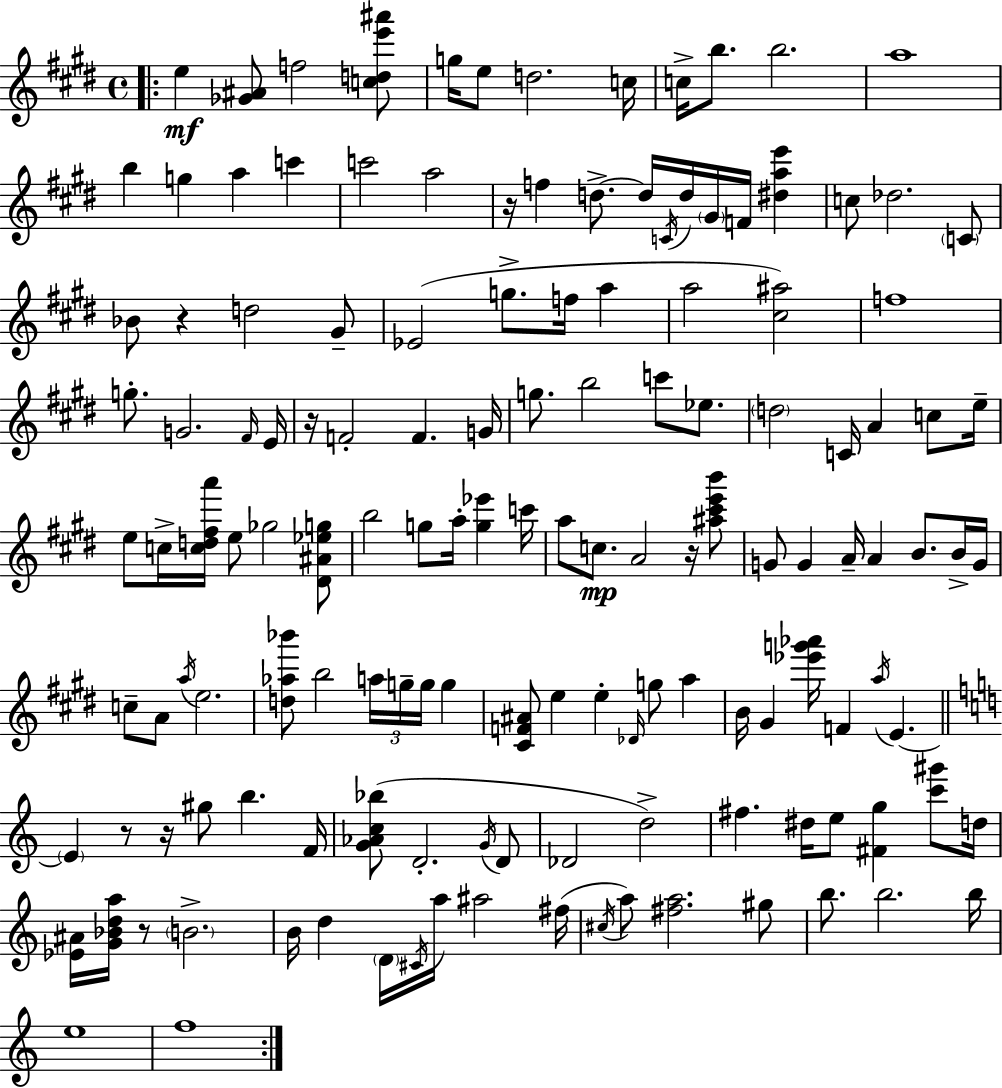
X:1
T:
M:C
L:1/8
K:E
|: !mf!e2 [_G^A] =f4 [=c=de'^a'] | =g/2 e =d6 =c/2 | !accent!=c/2 b3/2 b6 | a8 |
b2 =g2 a2 =c'2 | =c'4 a4 | z/2 =f2 !accent!=d3/2- =d/2 {/=C/2} =d/2 G/2 =F/2 [^dae']2 | =c _d6 =C |
_B z2 =d4 !tenuto!G | (_E4 !accent!=g3/2 =f/2 a2 | a4 [c^a]4) | =f8 |
.=g3/2 =G6 {F/2} E/2 | z/2 .=F4 =F3 =G/2 | =g3/2 b4 =c' _e3/2 | =d4 =C/2 A2 =c !tenuto!e/2 |
e !accent!=c/2 [=c=dfa']/2 e _g4 [^D^A_e=g] | b4 =g .a/2 [=g_e']2 =c'/2 | a !mp!=c3/2 A4 z/2 [^a^c'e'b'] | =G =G2 !tenuto!A/2 A2 B3/2 !accent!B/2 =G/2 |
!tenuto!=c A {/a/2} e6 | [=d_a_b'] =b4 (3=a/2 !tenuto!=g/2 =g/2 =g2 | [C=F^A] e2 .e2 {_D/2} =g =a2 | B/2 G2 [_e'=g'_a']/2 =F2 {/=a/2} =E3- ||
K:C
E2 z z/2 ^g b3 F/2 | ([G_Ac_b] .D6 {/G/2} D | _D4 !accent!=d4) | ^f3 ^d/2 e [^Fg]2 [c'^g'] =d/2 |
[_E^A]/2 [G_Bd=a]/2 z !accent!=B6 | B/2 d2 D/2 {/^C/2} a/2 ^a4 (^f/2 | {/^c/2} a) [^fa]6 ^g | b3/2 b6 b/2 |
e8 | f8 :|